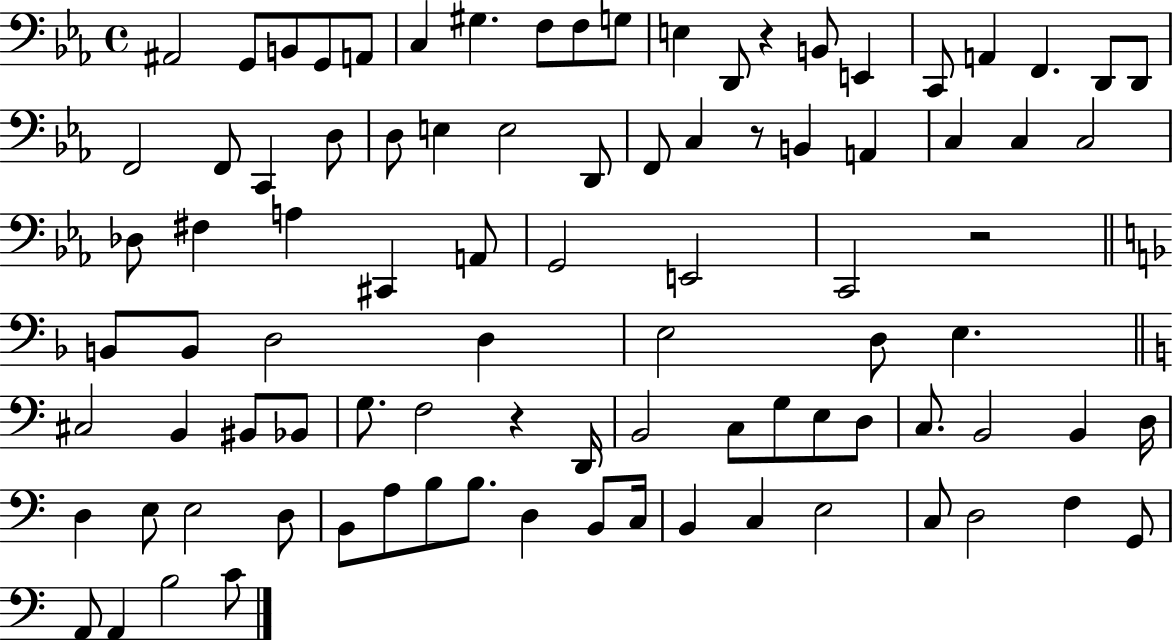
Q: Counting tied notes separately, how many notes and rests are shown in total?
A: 91